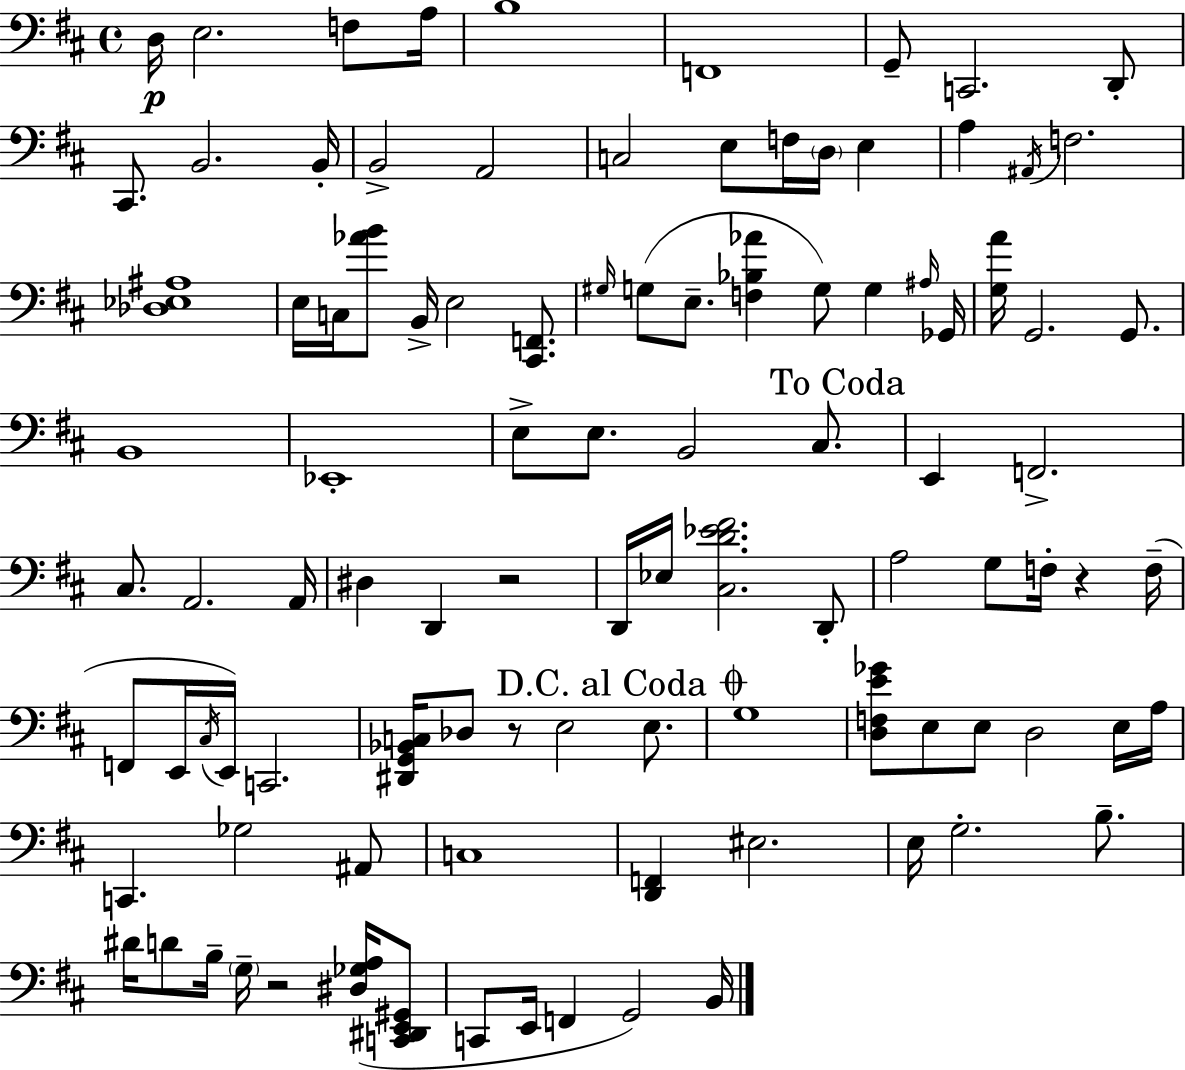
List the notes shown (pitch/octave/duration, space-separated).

D3/s E3/h. F3/e A3/s B3/w F2/w G2/e C2/h. D2/e C#2/e. B2/h. B2/s B2/h A2/h C3/h E3/e F3/s D3/s E3/q A3/q {A#2/s} F3/h. [Db3,Eb3,A#3]/w E3/s C3/s [Ab4,B4]/e B2/s E3/h [C#2,F2]/e. {G#3/s} G3/e E3/e. [F3,Bb3,Ab4]/q G3/e G3/q {A#3/s} Gb2/s [G3,A4]/s G2/h. G2/e. B2/w Eb2/w E3/e E3/e. B2/h C#3/e. E2/q F2/h. C#3/e. A2/h. A2/s D#3/q D2/q R/h D2/s Eb3/s [C#3,D4,Eb4,F#4]/h. D2/e A3/h G3/e F3/s R/q F3/s F2/e E2/s {C#3/s} E2/s C2/h. [D#2,G2,Bb2,C3]/s Db3/e R/e E3/h E3/e. G3/w [D3,F3,E4,Gb4]/e E3/e E3/e D3/h E3/s A3/s C2/q. Gb3/h A#2/e C3/w [D2,F2]/q E#3/h. E3/s G3/h. B3/e. D#4/s D4/e B3/s G3/s R/h [D#3,Gb3,A3]/s [C2,D#2,E2,G#2]/e C2/e E2/s F2/q G2/h B2/s